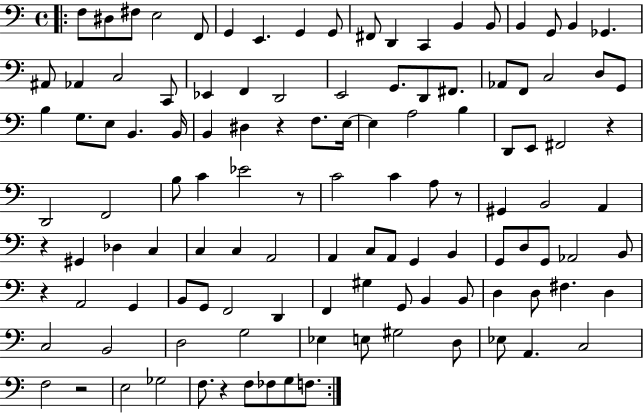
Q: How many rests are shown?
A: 8